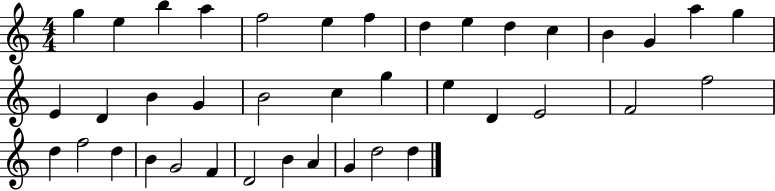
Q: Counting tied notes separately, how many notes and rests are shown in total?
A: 39